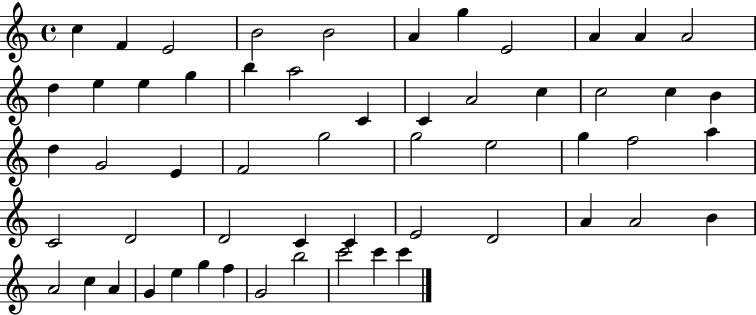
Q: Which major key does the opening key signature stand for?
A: C major